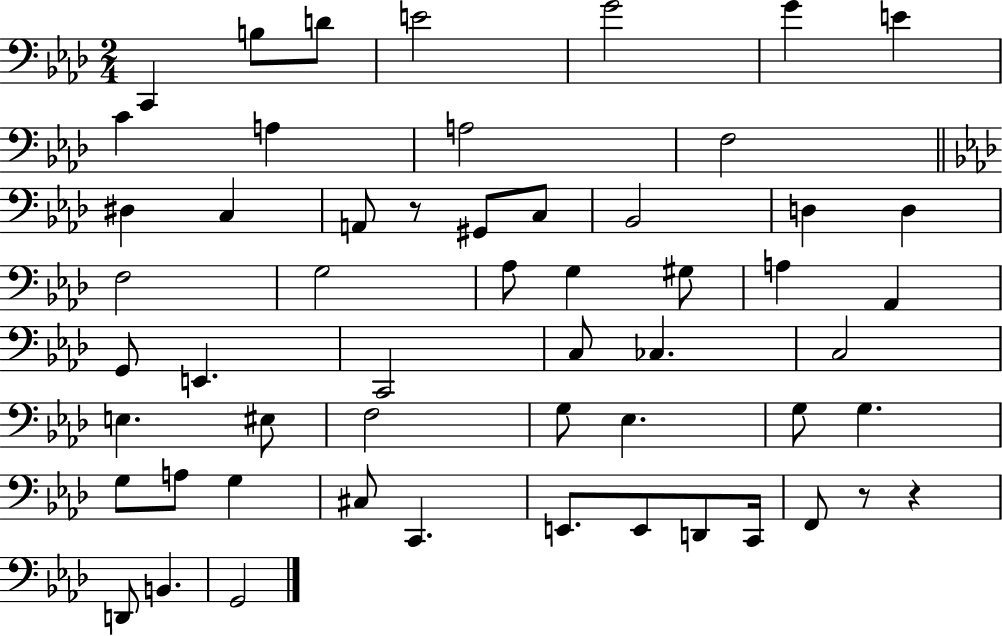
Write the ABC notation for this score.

X:1
T:
M:2/4
L:1/8
K:Ab clef=bass
C,,2 =B, =D | =E4 | G4 | G2 =E2 |
C2 =A,2 | =A,4 | F,4 ||
K:Ab clef=bass
^D,2 C,2 | =A,, z ^G,, C, | B,,4 | =D,2 =D,2 |
F,4 | G,4 | A, G,2 ^G, | =A,2 _A,,2 |
G,, =E,,3 | C,,4 | C, _C,3 | C,4 |
=E,3 ^E, | F,4 | G, E,3 | G, G,3 |
G, =A, G,2 | ^C, =C,,3 | =E,,3/2 =E,, =D,, C,,/2 | F,, z z2 |
=D,, =B,,3 | G,,4 |]